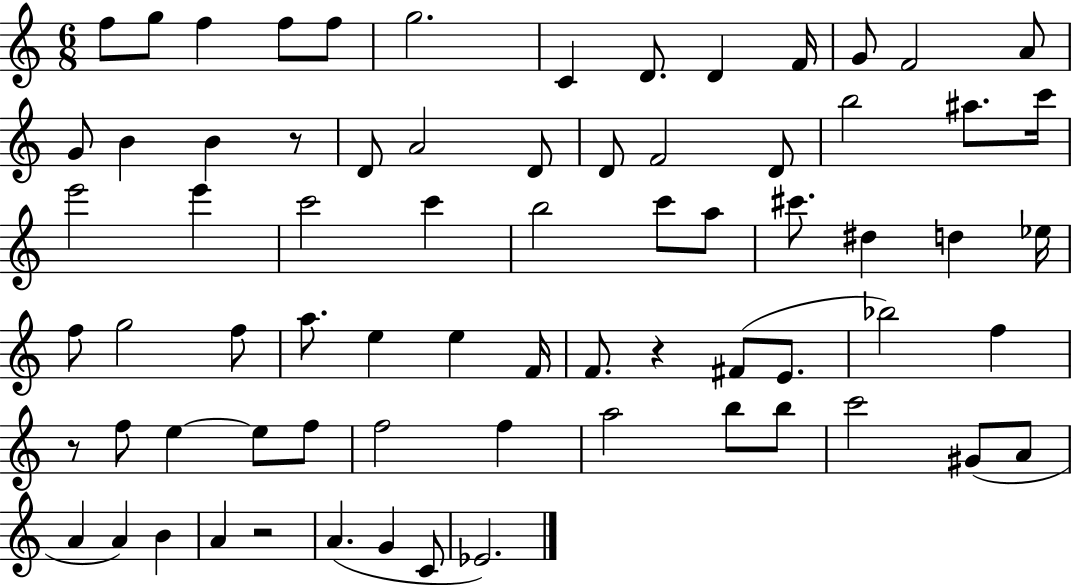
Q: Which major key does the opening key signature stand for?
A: C major